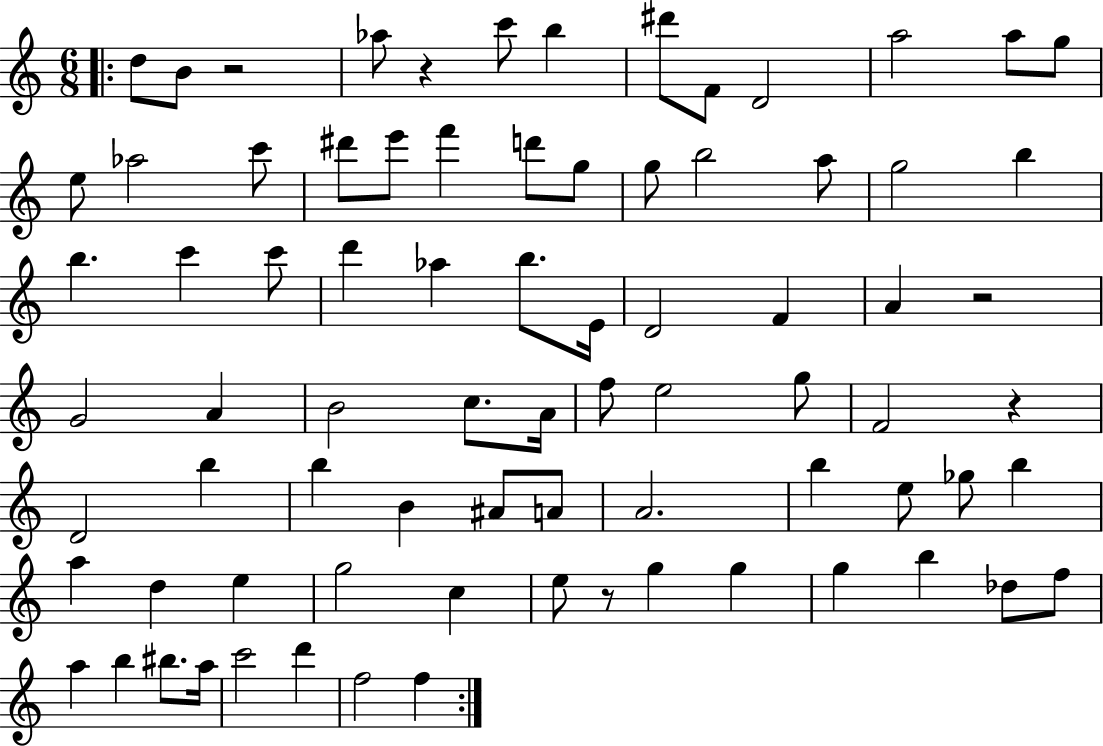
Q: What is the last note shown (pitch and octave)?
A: F5